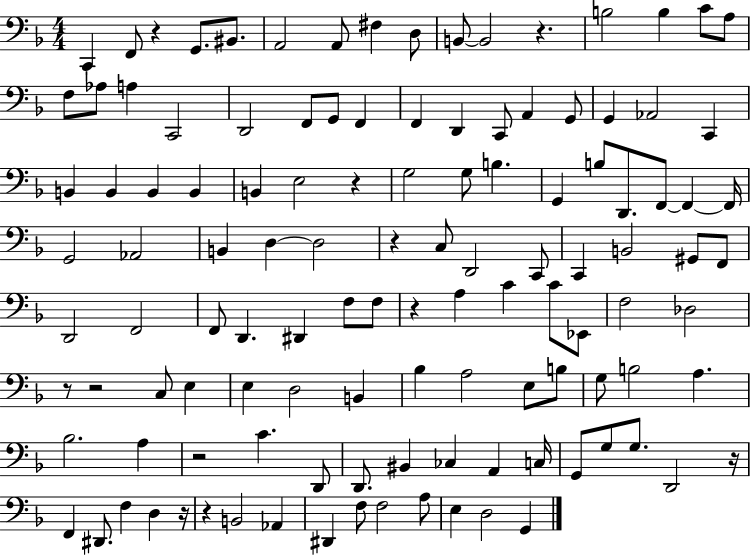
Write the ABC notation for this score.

X:1
T:
M:4/4
L:1/8
K:F clef=bass
C,,2 F,, z2 G,,3/2 ^B,,3/2 | A,,4 A,, ^F,2 D, | =B,,- =B,,4 z3 | =B,4 =B,2 C A, |
F, _A, =A,2 C,,4 | D,,4 F,, G,, F,,2 | F,,2 D,,2 C,, A,,2 G,, | G,,2 _A,,4 C,,2 |
=B,,2 =B,,2 =B,,2 =B,,2 | =B,,2 E,4 z2 | G,4 G, =B,3 | G,,2 =B, D,,3/2 F,,- F,,2- F,,/2 |
G,,4 _A,,4 | =B,,2 D,2- D,4 | z2 C, D,,4 C,, | C,,2 =B,,4 ^G,, F,, |
D,,4 F,,4 | F,, D,,3 ^D,,2 F, F, | z2 A,2 C2 C _E,, | F,4 _D,4 |
z z4 C, E,2 | E,2 D,4 =B,,2 | B,2 A,4 E, =B, | G, =B,4 A,3 |
B,6 A,2 | z4 C3 D,, | D,,3/2 ^B,,2 _C,2 A,,2 =C,/2 | G,, G, G,3/2 D,,4 z/2 |
F,,2 ^D,,3/2 F,2 =D,2 z/2 | z2 =B,,4 _A,,2 | ^D,,2 F, F,4 A, | E,2 D,4 G,,2 |]